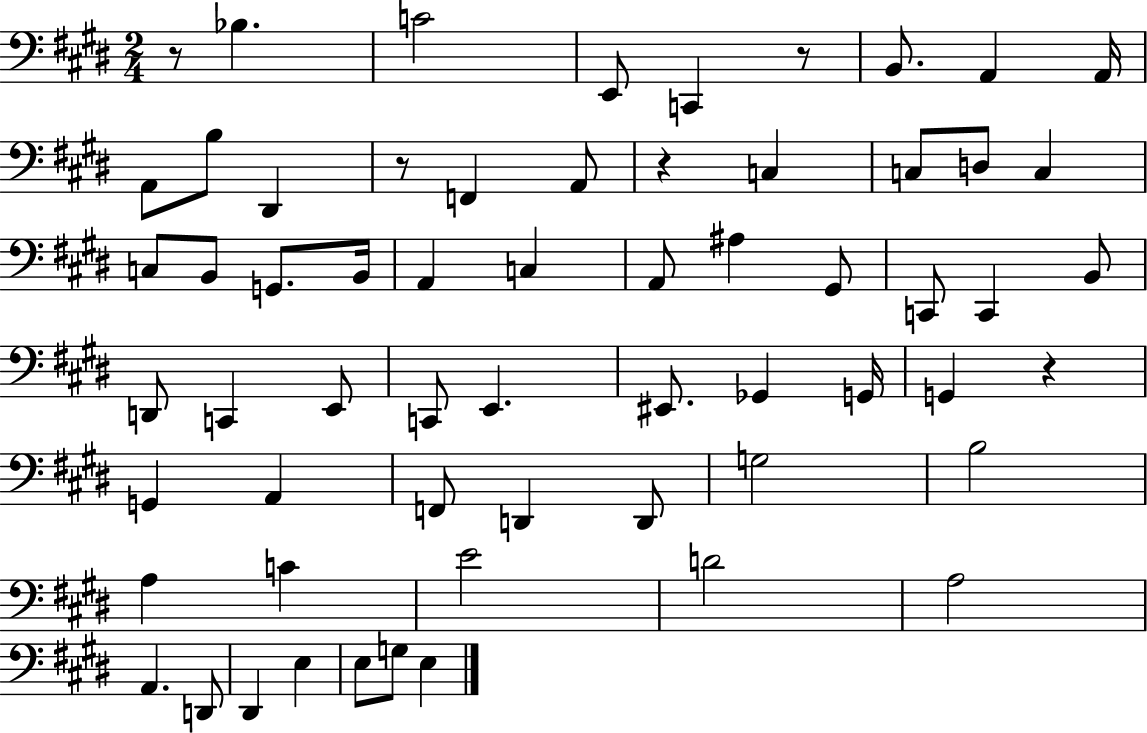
X:1
T:
M:2/4
L:1/8
K:E clef=bass
z _B,3 | =C4 | E,, =C,,2 z | B,,3/2 A,,2 A,,/2 |
A,, B, D,,2 | z =F,,2 A,, | z2 =C,2 | =C, =D, =C,2 |
=C, B,, =G,,3/2 B,,/2 | A,,2 =C,2 | A,, ^A,2 G,, | =C,, =C,,2 B,, |
=D,, =C,,2 E,, | =C,, E,,3 | ^E,,3/2 _G,,2 =G,,/2 | =G,,2 z2 |
=G,,2 A,,2 | =F,, =D,,2 =D,, | =G,4 | B,4 |
A,2 =C2 | E4 | =D4 | A,4 |
A,,3 =D,, | D,,2 E,2 | E, =G, E,2 |]